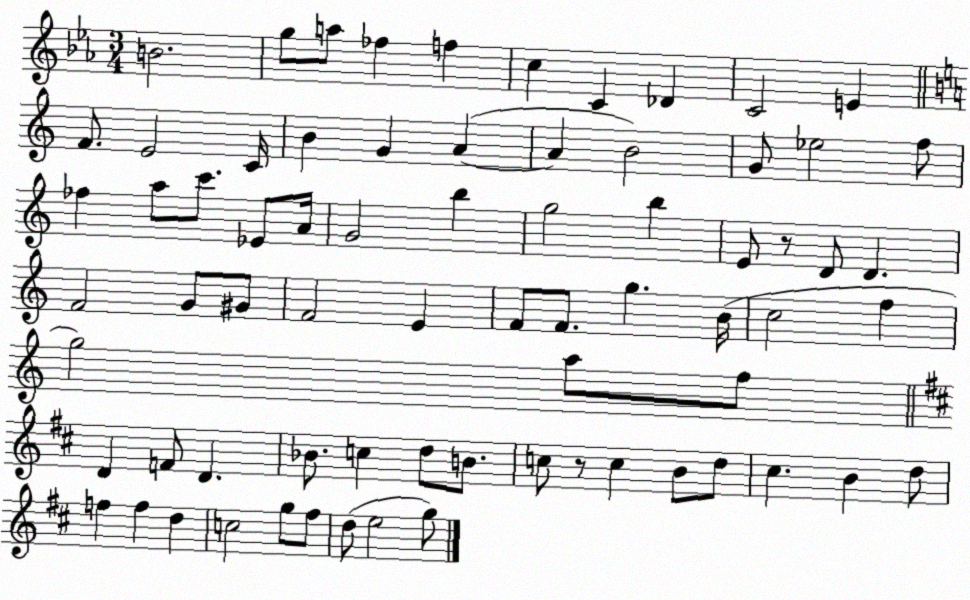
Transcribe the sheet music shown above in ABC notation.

X:1
T:
M:3/4
L:1/8
K:Eb
=B6 | g =a _f2 =f2 | c2 C2 _D2 | C4 =E2 ||
K:C
F3/2 E4 C/2 | B2 G2 (A2- | A2 B4) | G _e4 f |
_f2 a c'3/2 _E A/2 | G4 b2 | g4 b2 | E z D D3 |
F4 G ^G | F4 E2 | F F3/2 g3 (B/2 | c4 f2 |
g4) a f ||
K:Bm
D2 =F D3 | _B3/2 =c2 d =B3/2 | =c z =c2 B d | c3 B2 d |
=f2 =f2 d2 | =c4 g f | (d e4 g) |]